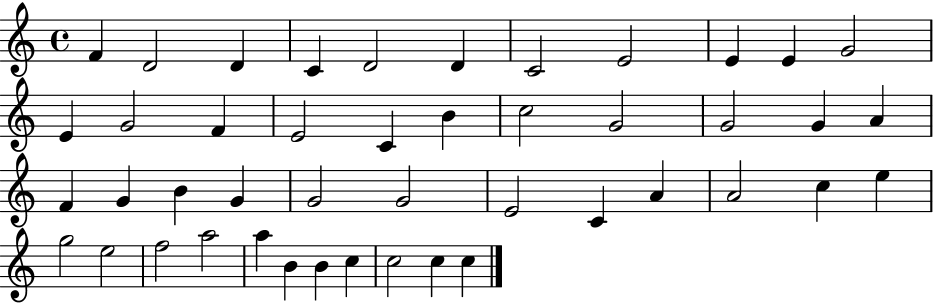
F4/q D4/h D4/q C4/q D4/h D4/q C4/h E4/h E4/q E4/q G4/h E4/q G4/h F4/q E4/h C4/q B4/q C5/h G4/h G4/h G4/q A4/q F4/q G4/q B4/q G4/q G4/h G4/h E4/h C4/q A4/q A4/h C5/q E5/q G5/h E5/h F5/h A5/h A5/q B4/q B4/q C5/q C5/h C5/q C5/q